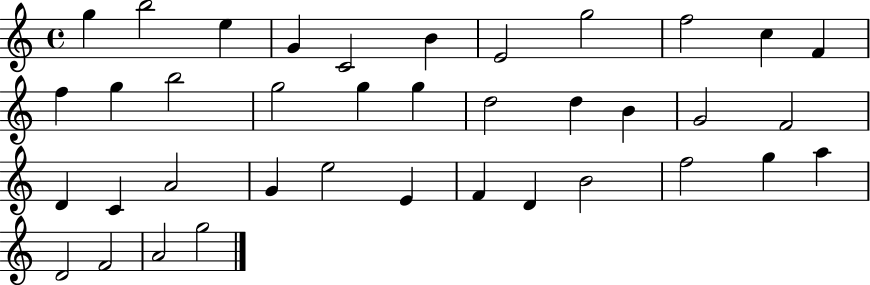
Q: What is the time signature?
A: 4/4